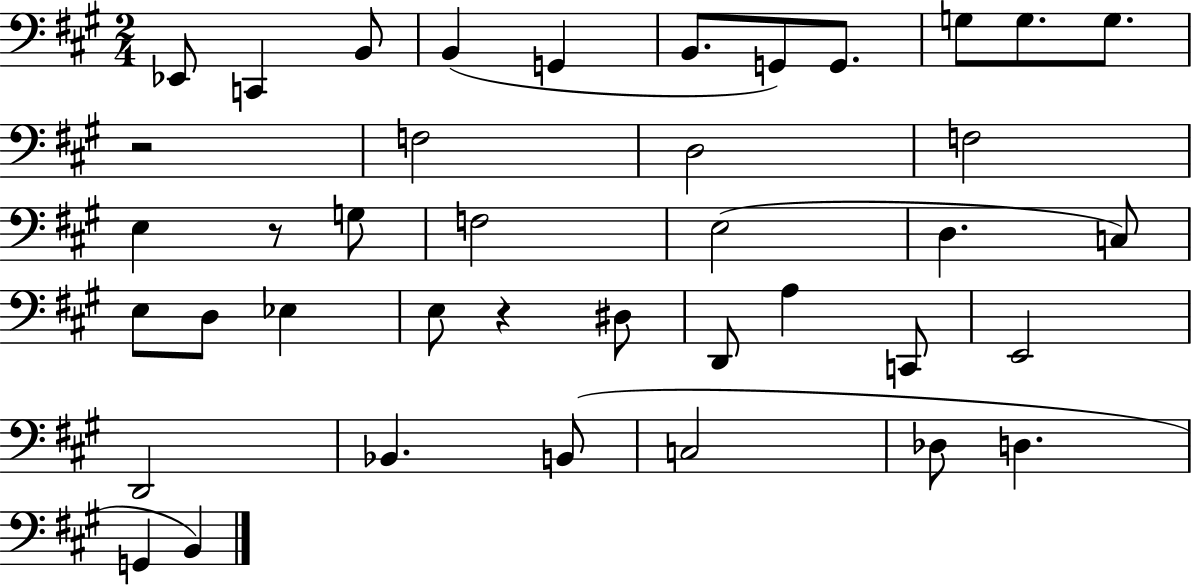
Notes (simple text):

Eb2/e C2/q B2/e B2/q G2/q B2/e. G2/e G2/e. G3/e G3/e. G3/e. R/h F3/h D3/h F3/h E3/q R/e G3/e F3/h E3/h D3/q. C3/e E3/e D3/e Eb3/q E3/e R/q D#3/e D2/e A3/q C2/e E2/h D2/h Bb2/q. B2/e C3/h Db3/e D3/q. G2/q B2/q